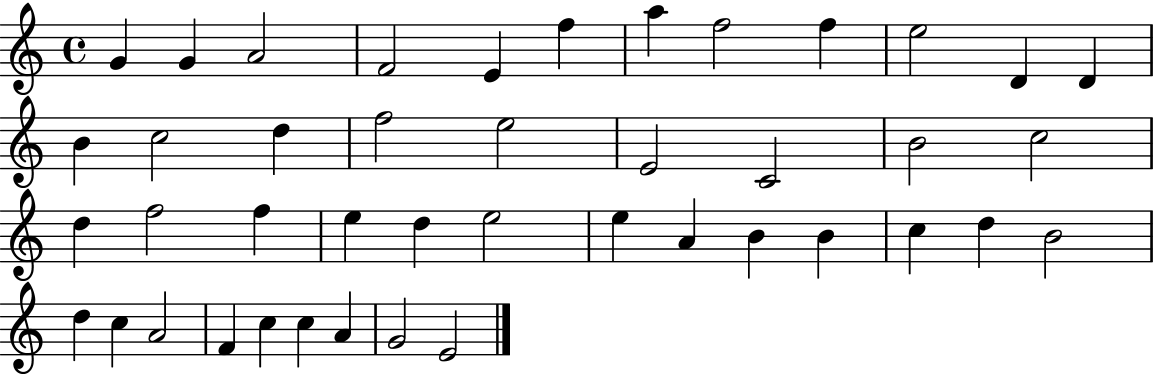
G4/q G4/q A4/h F4/h E4/q F5/q A5/q F5/h F5/q E5/h D4/q D4/q B4/q C5/h D5/q F5/h E5/h E4/h C4/h B4/h C5/h D5/q F5/h F5/q E5/q D5/q E5/h E5/q A4/q B4/q B4/q C5/q D5/q B4/h D5/q C5/q A4/h F4/q C5/q C5/q A4/q G4/h E4/h